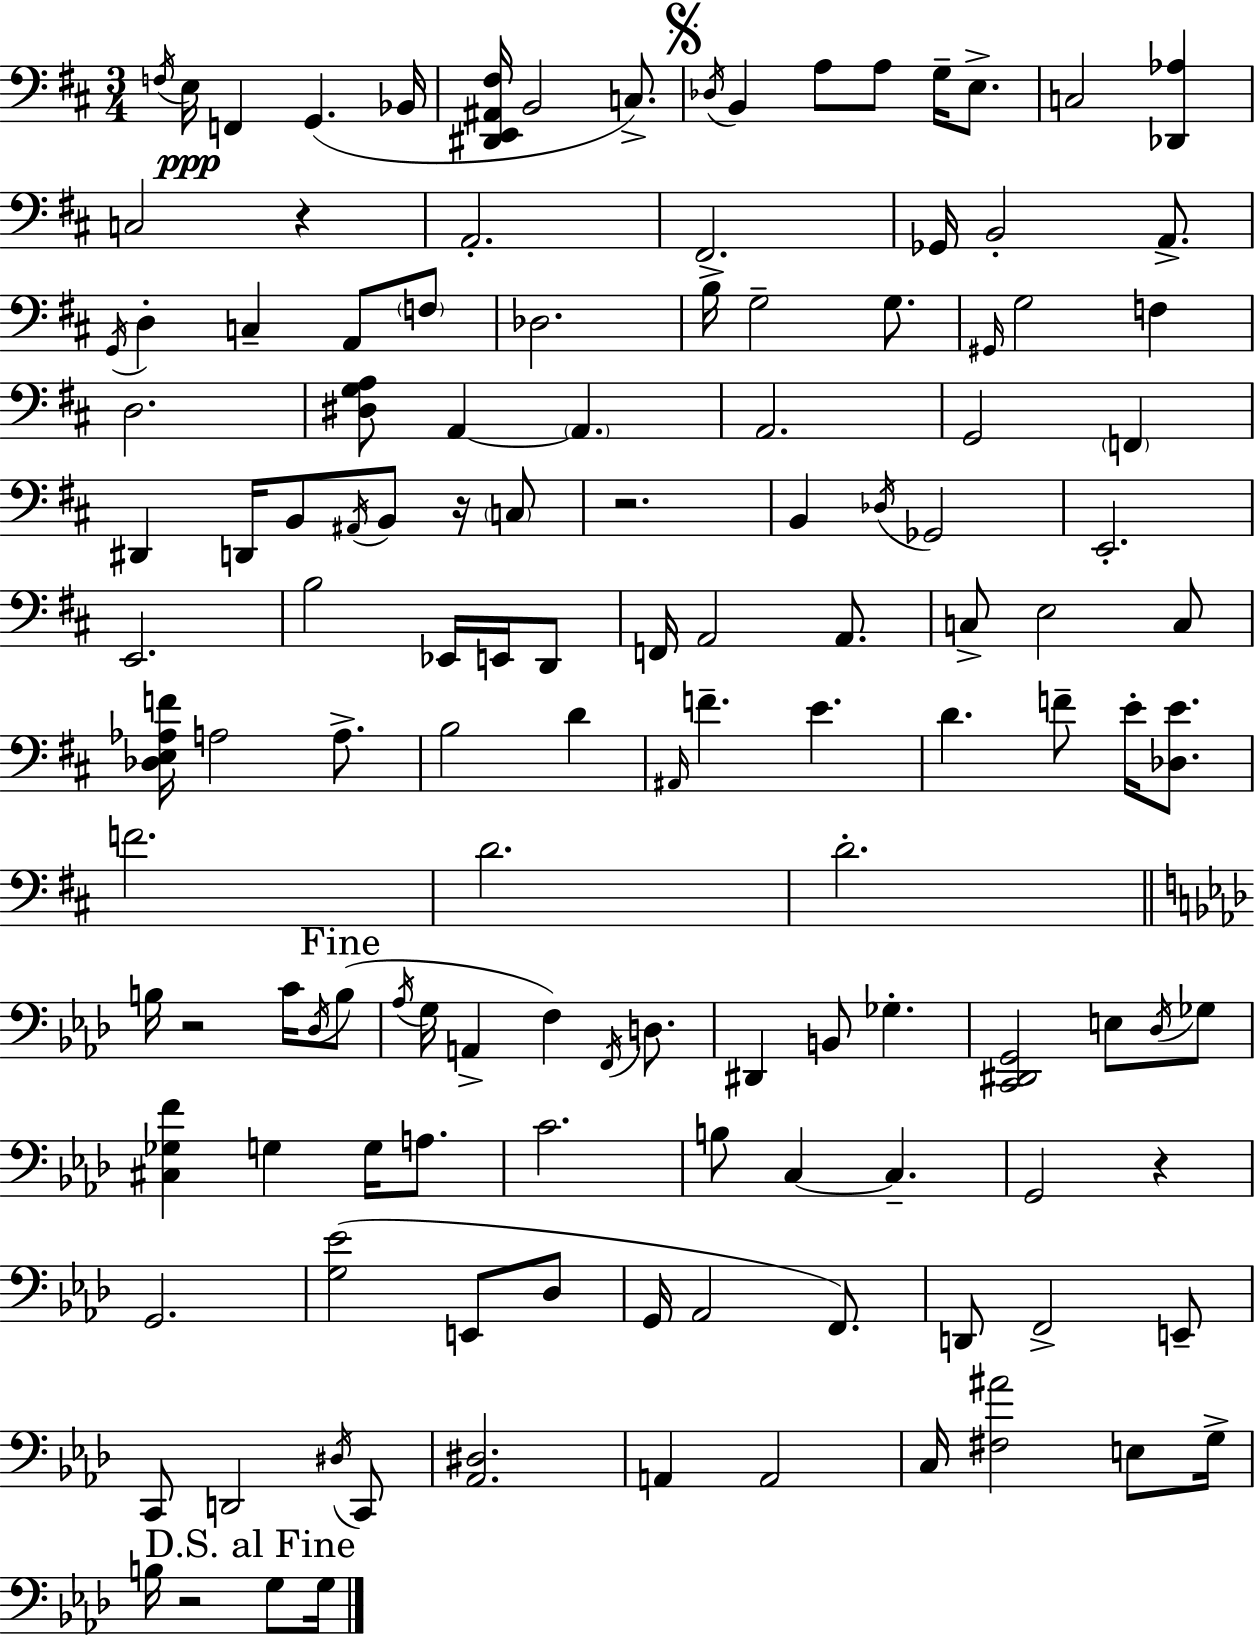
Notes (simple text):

{F3/s} E3/s F2/q G2/q. Bb2/s [D#2,E2,A#2,F#3]/s B2/h C3/e. {Db3/s} B2/q A3/e A3/e G3/s E3/e. C3/h [Db2,Ab3]/q C3/h R/q A2/h. F#2/h. Gb2/s B2/h A2/e. {G2/s} D3/q C3/q A2/e F3/e Db3/h. B3/s G3/h G3/e. {G#2/s} G3/h F3/q D3/h. [D#3,G3,A3]/e A2/q A2/q. A2/h. G2/h F2/q D#2/q D2/s B2/e {A#2/s} B2/e R/s C3/e R/h. B2/q {Db3/s} Gb2/h E2/h. E2/h. B3/h Eb2/s E2/s D2/e F2/s A2/h A2/e. C3/e E3/h C3/e [Db3,E3,Ab3,F4]/s A3/h A3/e. B3/h D4/q {A#2/s} F4/q. E4/q. D4/q. F4/e E4/s [Db3,E4]/e. F4/h. D4/h. D4/h. B3/s R/h C4/s {Db3/s} B3/e {Ab3/s} G3/s A2/q F3/q {F2/s} D3/e. D#2/q B2/e Gb3/q. [C2,D#2,G2]/h E3/e {Db3/s} Gb3/e [C#3,Gb3,F4]/q G3/q G3/s A3/e. C4/h. B3/e C3/q C3/q. G2/h R/q G2/h. [G3,Eb4]/h E2/e Db3/e G2/s Ab2/h F2/e. D2/e F2/h E2/e C2/e D2/h {D#3/s} C2/e [Ab2,D#3]/h. A2/q A2/h C3/s [F#3,A#4]/h E3/e G3/s B3/s R/h G3/e G3/s